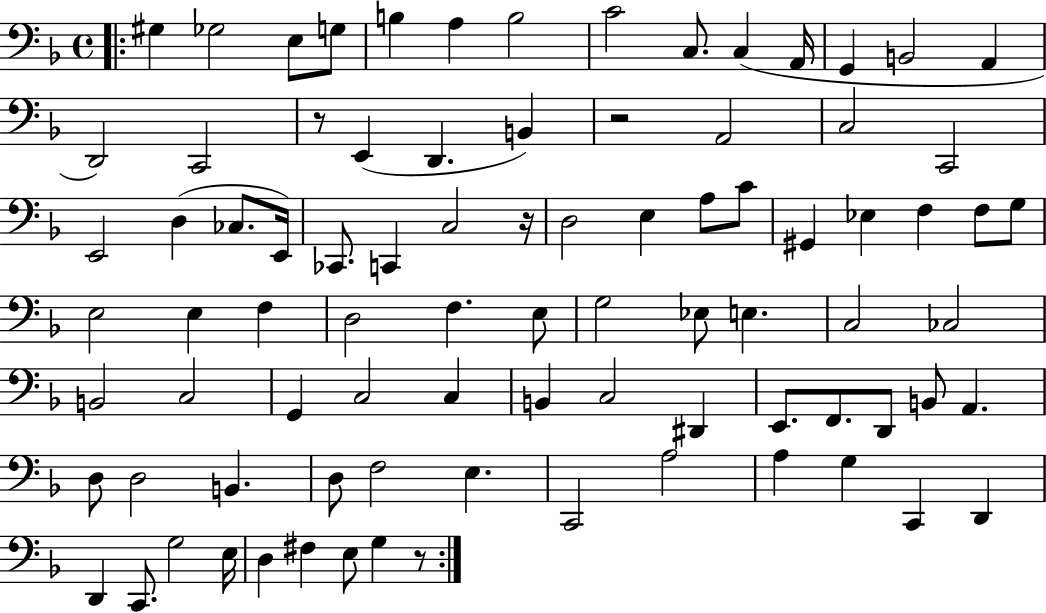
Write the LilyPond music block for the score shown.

{
  \clef bass
  \time 4/4
  \defaultTimeSignature
  \key f \major
  \repeat volta 2 { \bar ".|:" gis4 ges2 e8 g8 | b4 a4 b2 | c'2 c8. c4( a,16 | g,4 b,2 a,4 | \break d,2) c,2 | r8 e,4( d,4. b,4) | r2 a,2 | c2 c,2 | \break e,2 d4( ces8. e,16) | ces,8. c,4 c2 r16 | d2 e4 a8 c'8 | gis,4 ees4 f4 f8 g8 | \break e2 e4 f4 | d2 f4. e8 | g2 ees8 e4. | c2 ces2 | \break b,2 c2 | g,4 c2 c4 | b,4 c2 dis,4 | e,8. f,8. d,8 b,8 a,4. | \break d8 d2 b,4. | d8 f2 e4. | c,2 a2 | a4 g4 c,4 d,4 | \break d,4 c,8. g2 e16 | d4 fis4 e8 g4 r8 | }
}